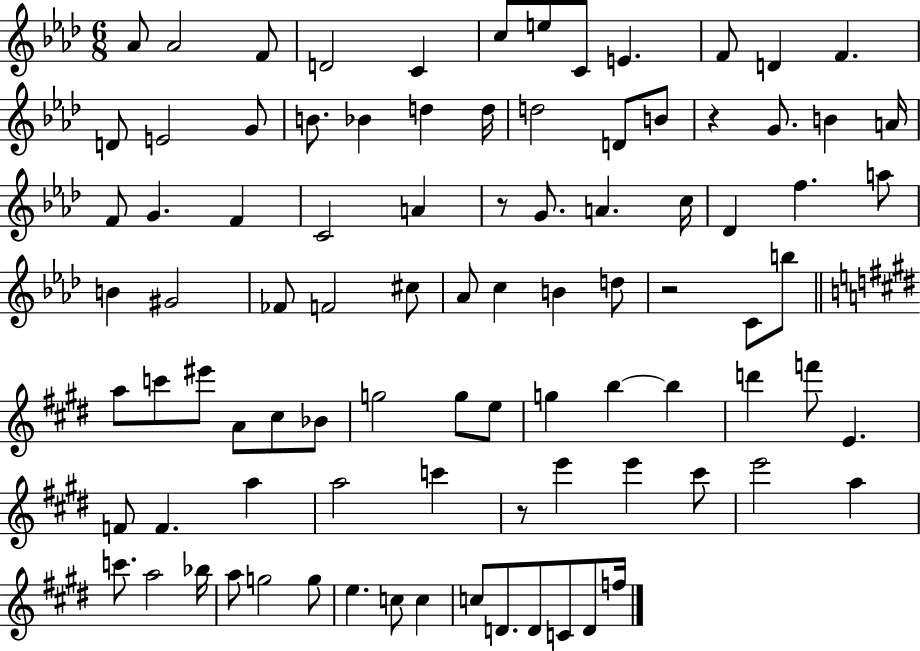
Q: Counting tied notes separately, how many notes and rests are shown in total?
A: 91